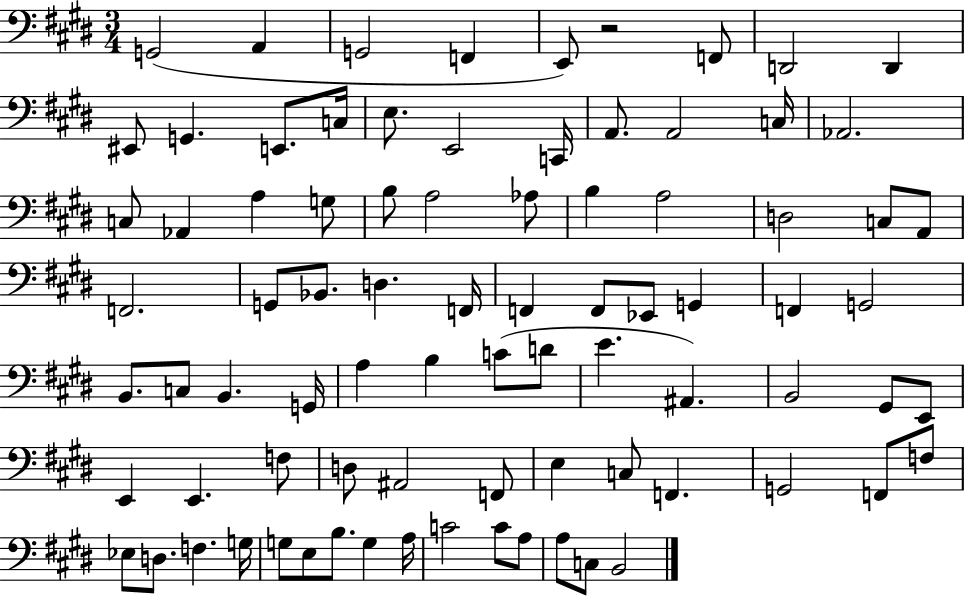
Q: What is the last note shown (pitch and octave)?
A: B2